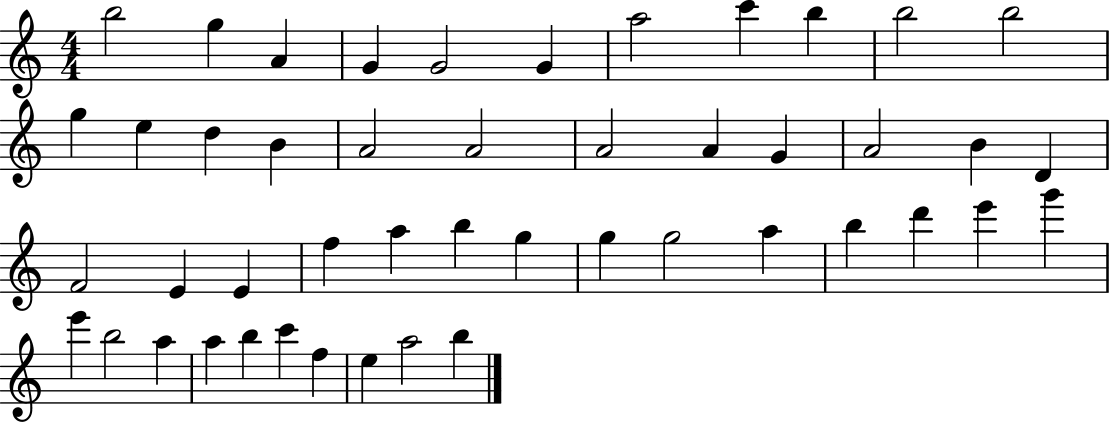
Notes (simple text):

B5/h G5/q A4/q G4/q G4/h G4/q A5/h C6/q B5/q B5/h B5/h G5/q E5/q D5/q B4/q A4/h A4/h A4/h A4/q G4/q A4/h B4/q D4/q F4/h E4/q E4/q F5/q A5/q B5/q G5/q G5/q G5/h A5/q B5/q D6/q E6/q G6/q E6/q B5/h A5/q A5/q B5/q C6/q F5/q E5/q A5/h B5/q